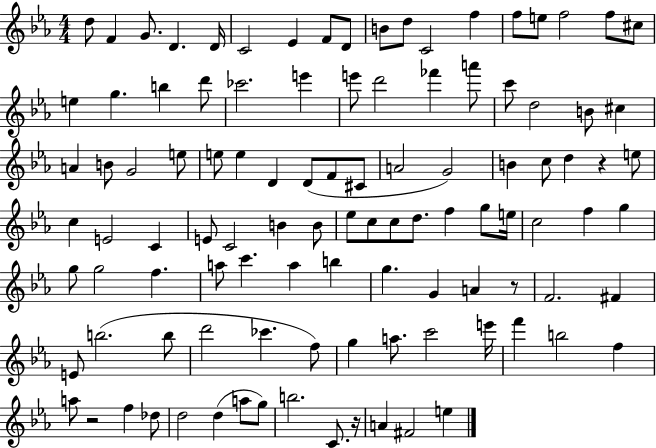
{
  \clef treble
  \numericTimeSignature
  \time 4/4
  \key ees \major
  d''8 f'4 g'8. d'4. d'16 | c'2 ees'4 f'8 d'8 | b'8 d''8 c'2 f''4 | f''8 e''8 f''2 f''8 cis''8 | \break e''4 g''4. b''4 d'''8 | ces'''2. e'''4 | e'''8 d'''2 fes'''4 a'''8 | c'''8 d''2 b'8 cis''4 | \break a'4 b'8 g'2 e''8 | e''8 e''4 d'4 d'8( f'8 cis'8 | a'2 g'2) | b'4 c''8 d''4 r4 e''8 | \break c''4 e'2 c'4 | e'8 c'2 b'4 b'8 | ees''8 c''8 c''8 d''8. f''4 g''8 e''16 | c''2 f''4 g''4 | \break g''8 g''2 f''4. | a''8 c'''4. a''4 b''4 | g''4. g'4 a'4 r8 | f'2. fis'4 | \break e'8 b''2.( b''8 | d'''2 ces'''4. f''8) | g''4 a''8. c'''2 e'''16 | f'''4 b''2 f''4 | \break a''8 r2 f''4 des''8 | d''2 d''4( a''8 g''8) | b''2. c'8. r16 | a'4 fis'2 e''4 | \break \bar "|."
}